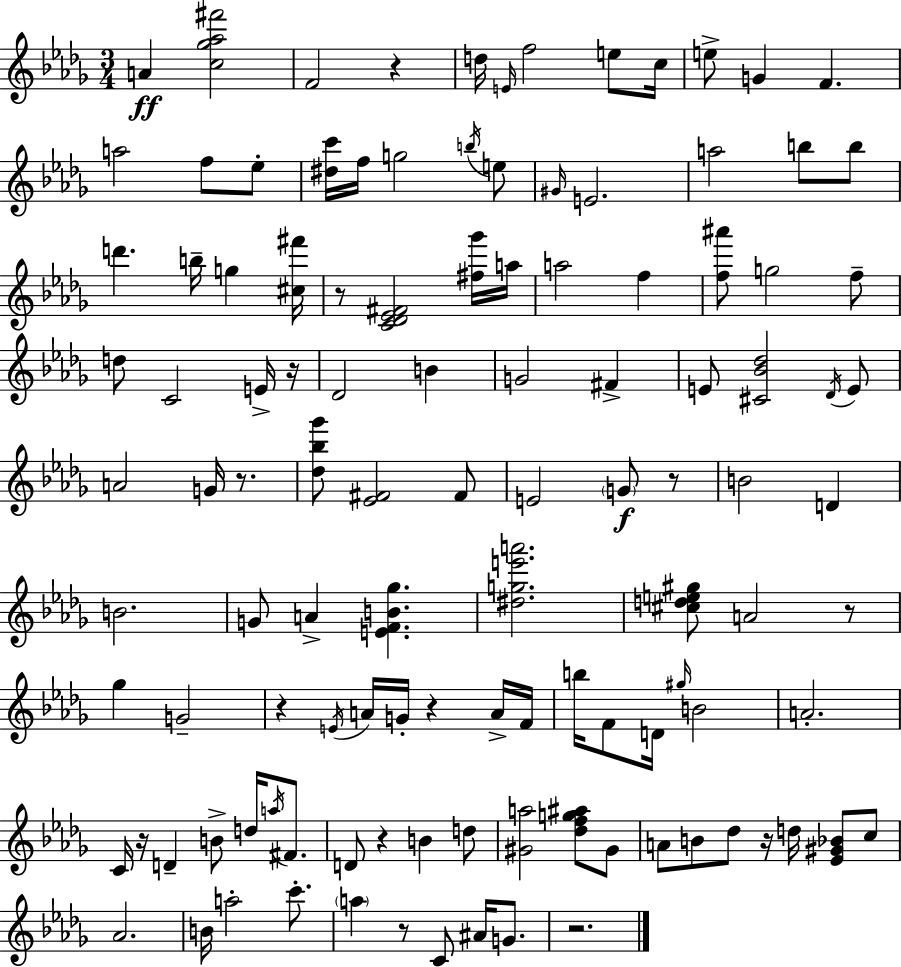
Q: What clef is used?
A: treble